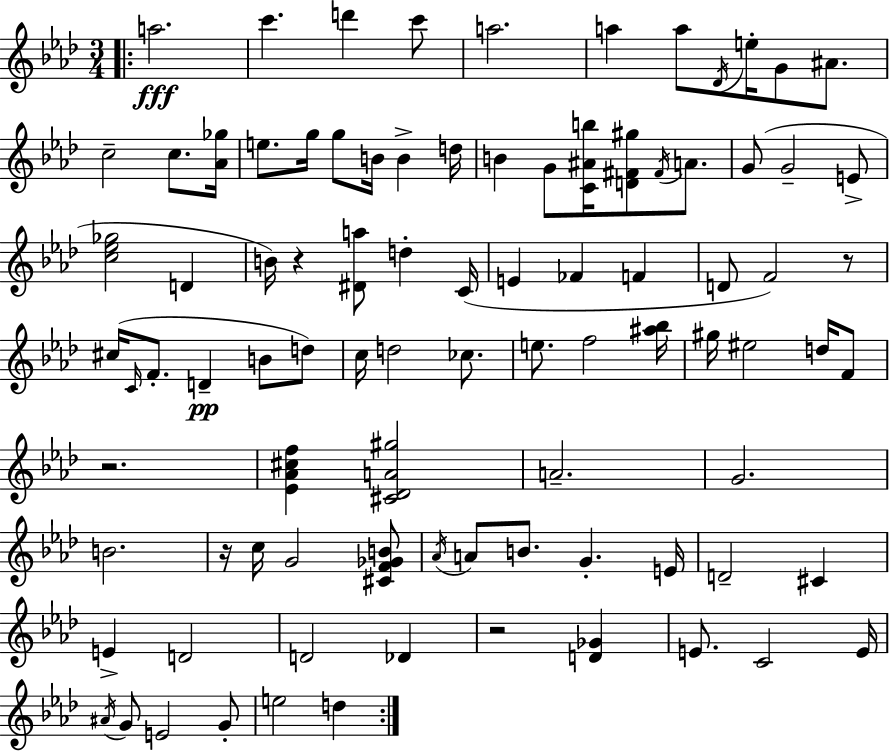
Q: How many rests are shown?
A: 5